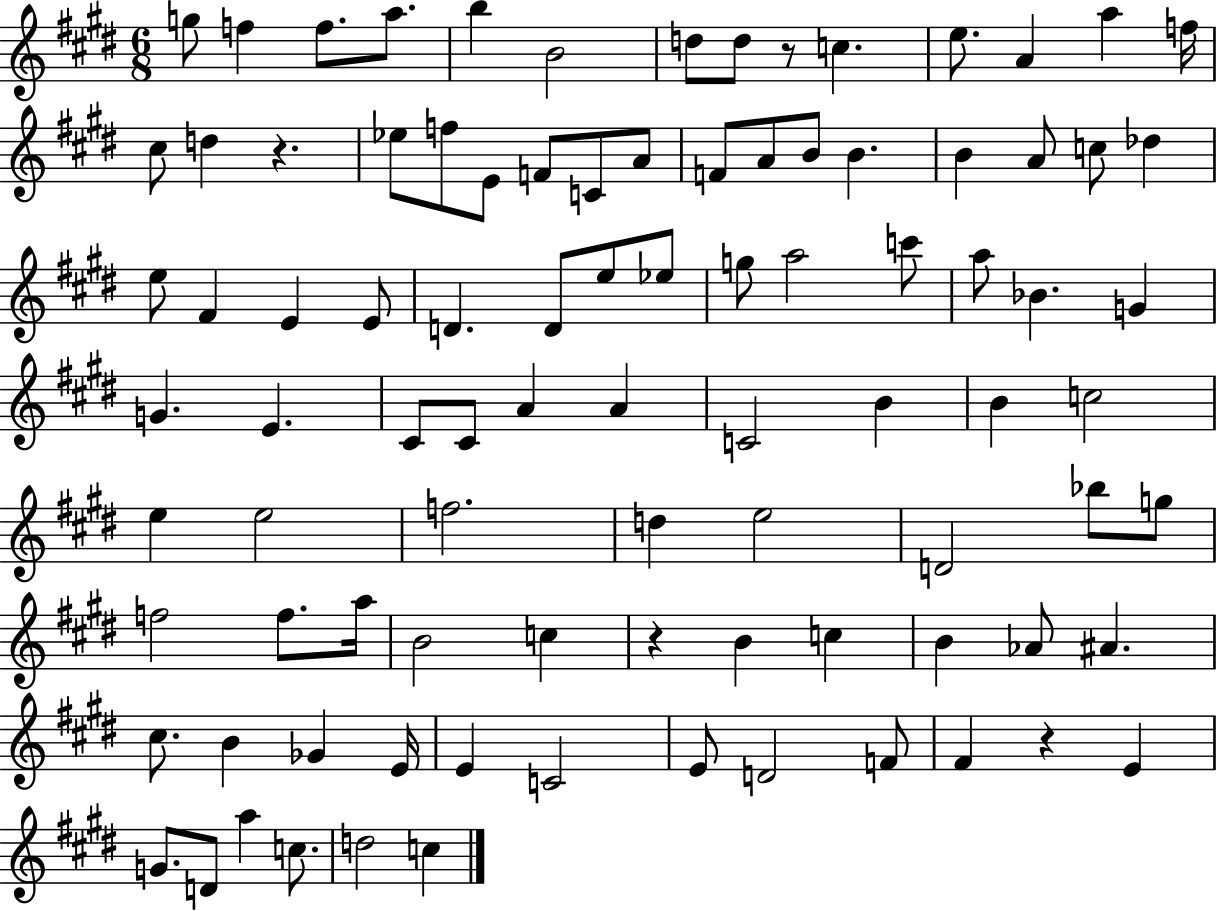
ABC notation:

X:1
T:
M:6/8
L:1/8
K:E
=g =f2 =f3/2 a3/2 | b2 B4 | =d =d z =c3 | e3/2 A2 a2 =f/2 |
c =d2 z3 | _e =f =E =F =C A | =F A B B3 | B2 A =c _d2 |
e F2 E2 E | =D3 =D e _e | =g a4 =c' | a _B3 =G2 |
=G3 E3 | C C A2 A2 | =C4 B2 | B2 =c4 |
e2 e4 | =f6 | =d2 e4 | =D4 _b =g |
=f4 =f3/2 a/2 | B4 =c2 | z2 B2 =c2 | B2 _A ^A3 |
c3/2 B2 _G2 E/2 | E2 =C4 | E =D4 =F | F2 z2 E2 |
=G3/2 =D a2 =c3/2 | =d4 =c2 |]